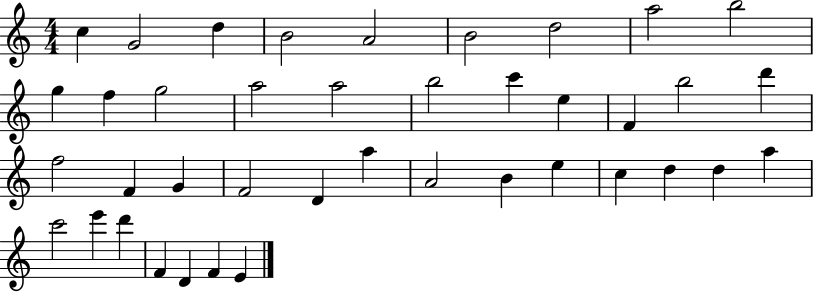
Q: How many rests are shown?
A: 0